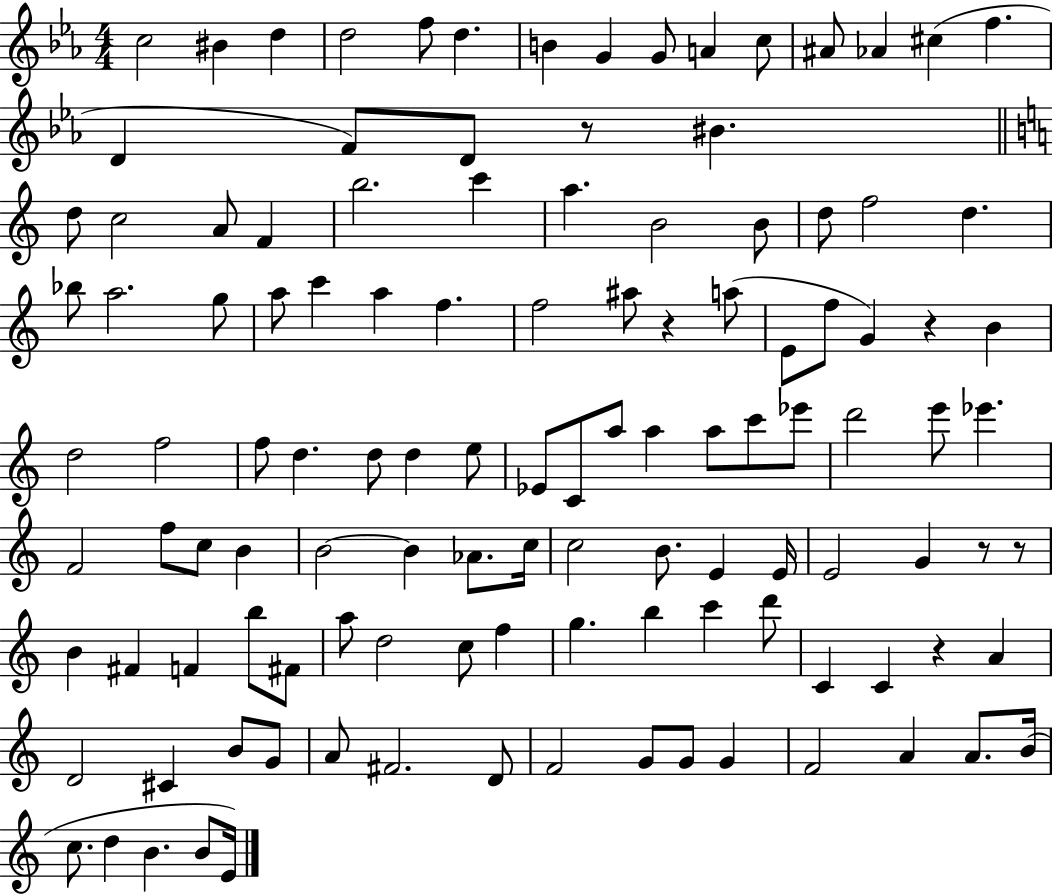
C5/h B#4/q D5/q D5/h F5/e D5/q. B4/q G4/q G4/e A4/q C5/e A#4/e Ab4/q C#5/q F5/q. D4/q F4/e D4/e R/e B#4/q. D5/e C5/h A4/e F4/q B5/h. C6/q A5/q. B4/h B4/e D5/e F5/h D5/q. Bb5/e A5/h. G5/e A5/e C6/q A5/q F5/q. F5/h A#5/e R/q A5/e E4/e F5/e G4/q R/q B4/q D5/h F5/h F5/e D5/q. D5/e D5/q E5/e Eb4/e C4/e A5/e A5/q A5/e C6/e Eb6/e D6/h E6/e Eb6/q. F4/h F5/e C5/e B4/q B4/h B4/q Ab4/e. C5/s C5/h B4/e. E4/q E4/s E4/h G4/q R/e R/e B4/q F#4/q F4/q B5/e F#4/e A5/e D5/h C5/e F5/q G5/q. B5/q C6/q D6/e C4/q C4/q R/q A4/q D4/h C#4/q B4/e G4/e A4/e F#4/h. D4/e F4/h G4/e G4/e G4/q F4/h A4/q A4/e. B4/s C5/e. D5/q B4/q. B4/e E4/s